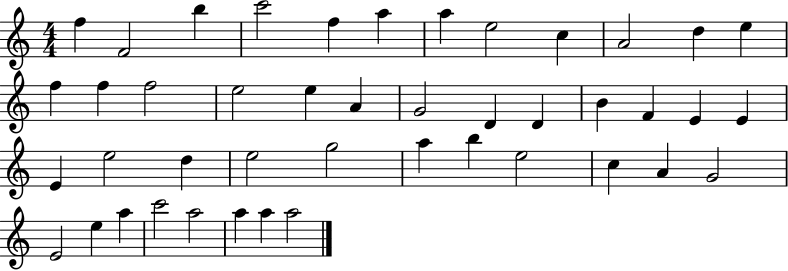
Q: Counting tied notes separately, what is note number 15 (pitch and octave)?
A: F5